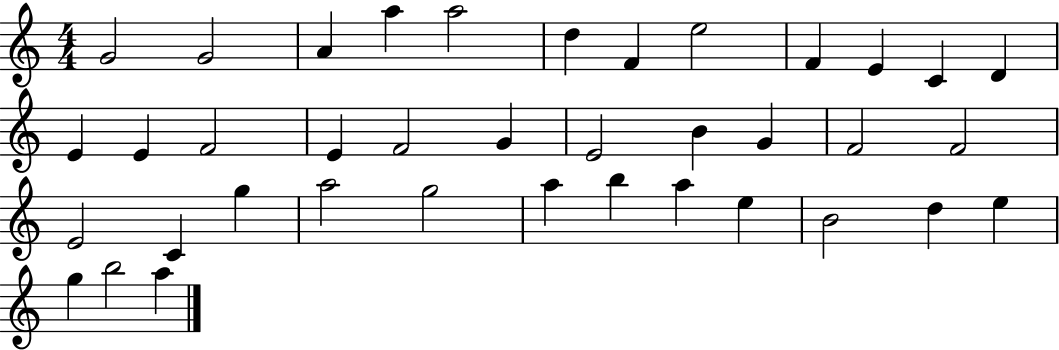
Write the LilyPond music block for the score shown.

{
  \clef treble
  \numericTimeSignature
  \time 4/4
  \key c \major
  g'2 g'2 | a'4 a''4 a''2 | d''4 f'4 e''2 | f'4 e'4 c'4 d'4 | \break e'4 e'4 f'2 | e'4 f'2 g'4 | e'2 b'4 g'4 | f'2 f'2 | \break e'2 c'4 g''4 | a''2 g''2 | a''4 b''4 a''4 e''4 | b'2 d''4 e''4 | \break g''4 b''2 a''4 | \bar "|."
}